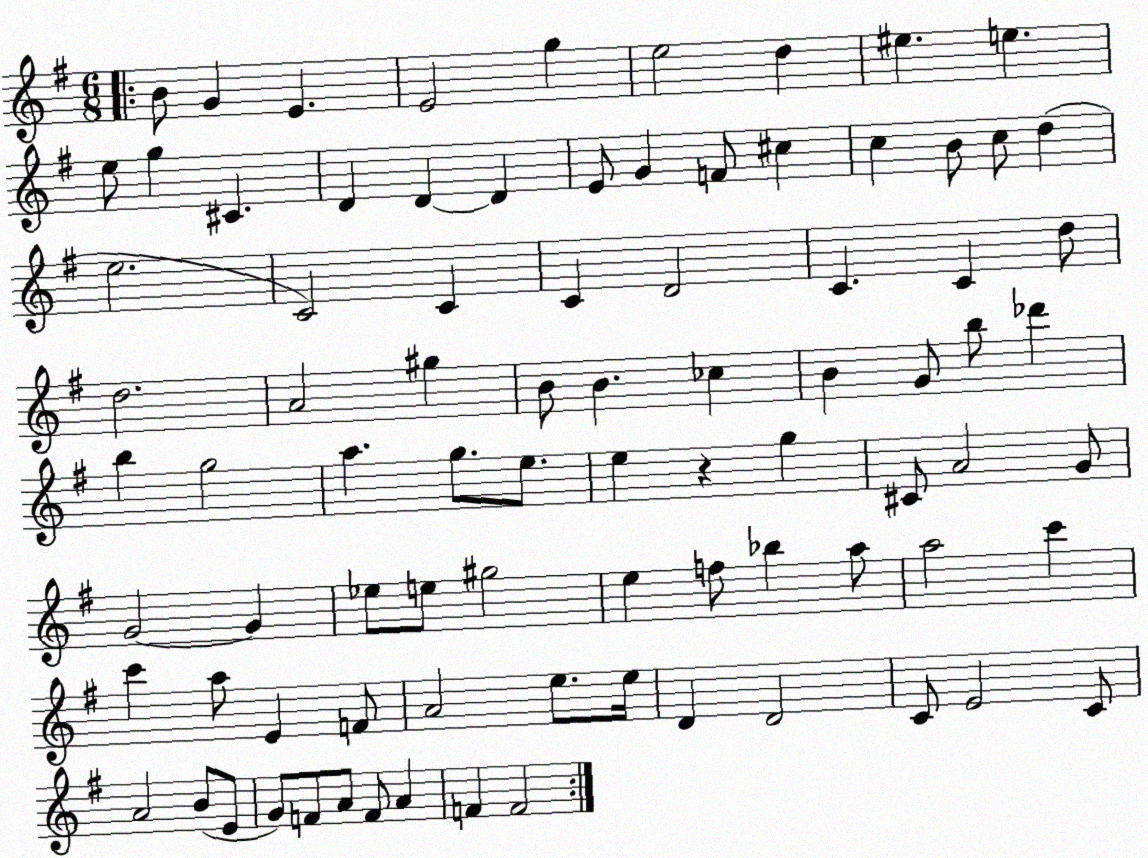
X:1
T:
M:6/8
L:1/8
K:G
|: B G2 E3 | E4 g2 | e4 d2 | ^e3 =e3 |
e g2 ^C3 | D2 D2- D2 | E G2 =F ^c2 | c2 B c (d2 |
e6 | C4) C2 | C2 D4 | C3 C2 d |
d6 | A4 ^g2 | B B3 _c2 | B2 G b _d'2 |
b2 g4 | a3 g3/2 e3/2 | e2 z2 g2 | ^C A4 G |
G4- G2 | _e =e ^g4 | e2 =f _b2 a | a4 c'2 |
c'2 a E2 =F | A4 e3/2 e/2 | D2 D4 | C E4 C |
A4 (B E | G) =F A =F A2 | =F2 =F4 :|